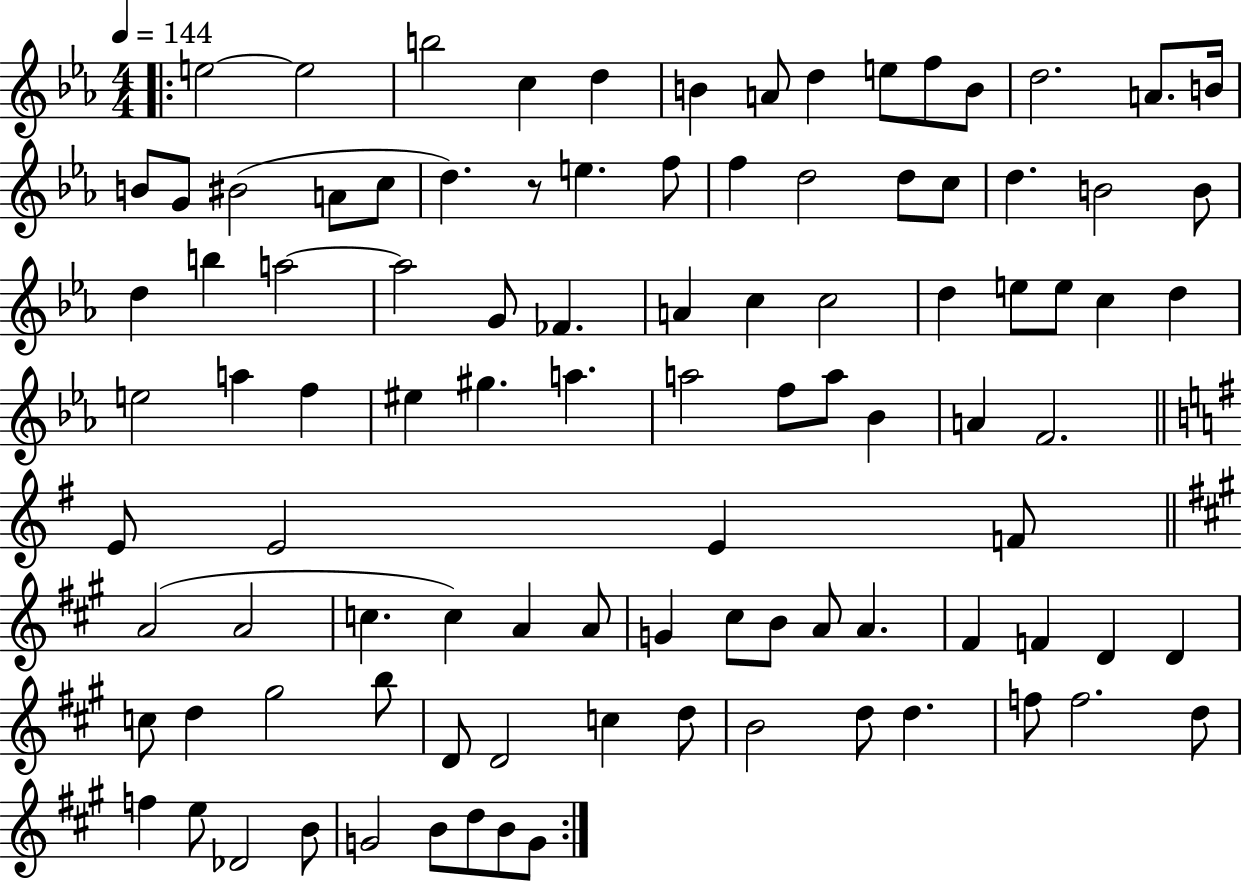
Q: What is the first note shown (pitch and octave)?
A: E5